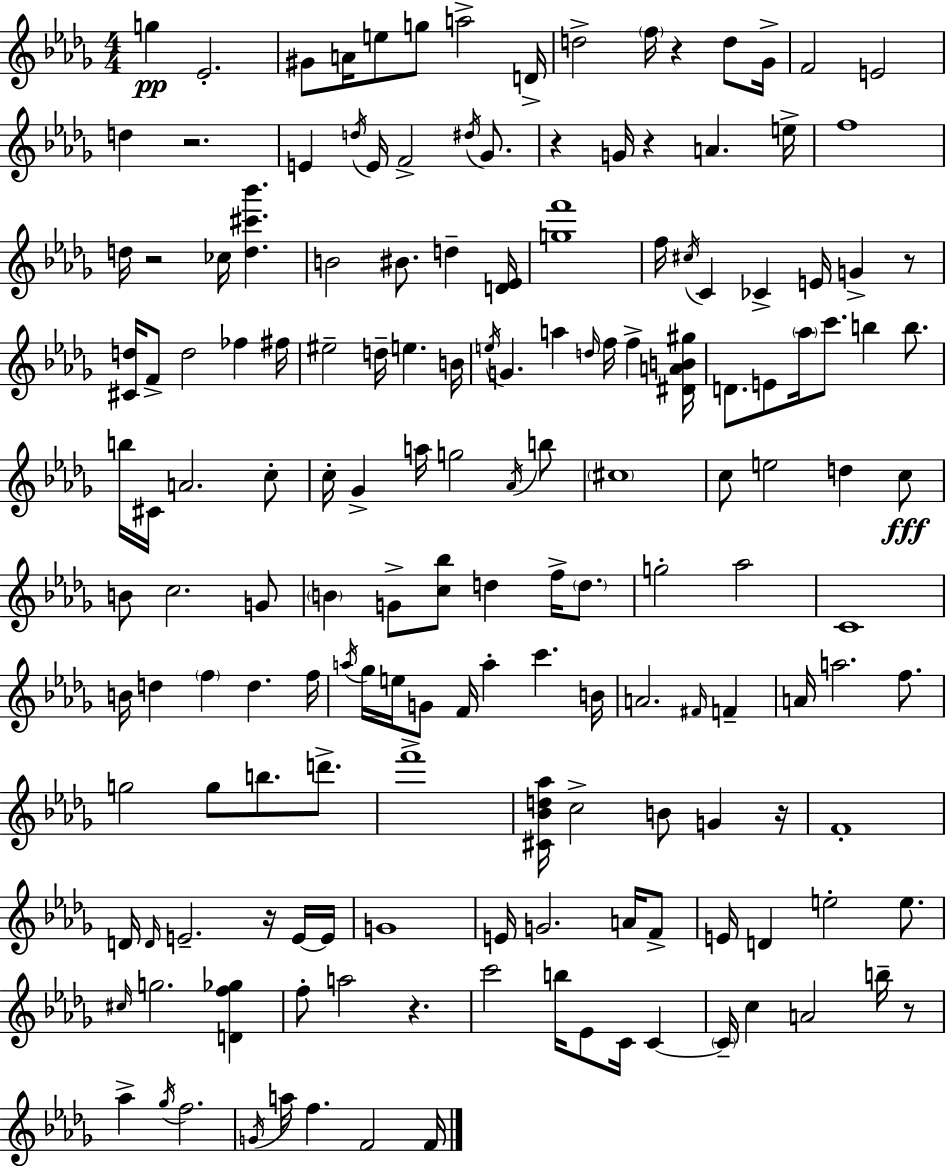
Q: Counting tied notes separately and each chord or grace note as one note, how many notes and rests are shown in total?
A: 163